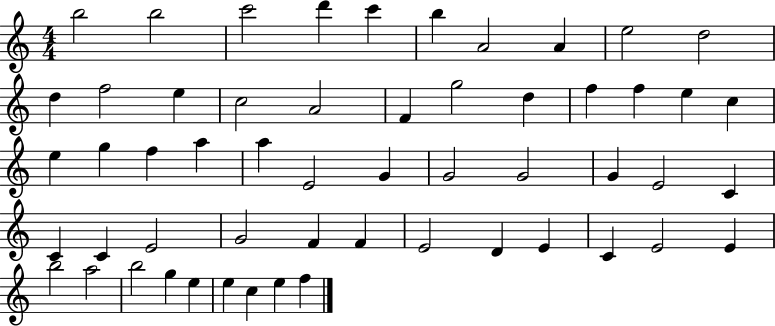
{
  \clef treble
  \numericTimeSignature
  \time 4/4
  \key c \major
  b''2 b''2 | c'''2 d'''4 c'''4 | b''4 a'2 a'4 | e''2 d''2 | \break d''4 f''2 e''4 | c''2 a'2 | f'4 g''2 d''4 | f''4 f''4 e''4 c''4 | \break e''4 g''4 f''4 a''4 | a''4 e'2 g'4 | g'2 g'2 | g'4 e'2 c'4 | \break c'4 c'4 e'2 | g'2 f'4 f'4 | e'2 d'4 e'4 | c'4 e'2 e'4 | \break b''2 a''2 | b''2 g''4 e''4 | e''4 c''4 e''4 f''4 | \bar "|."
}